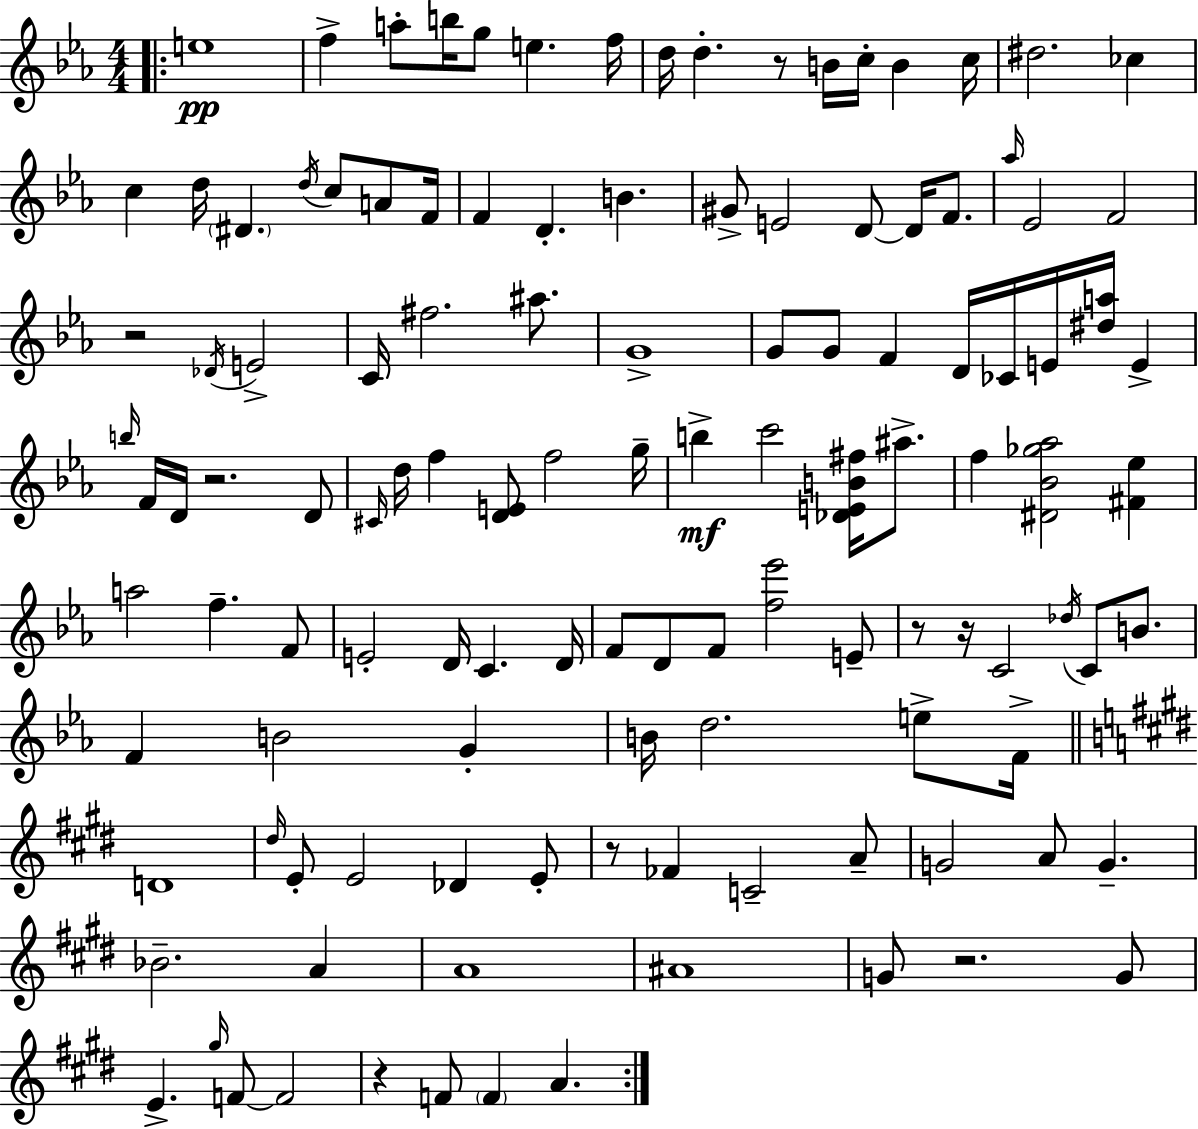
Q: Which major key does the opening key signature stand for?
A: Eb major